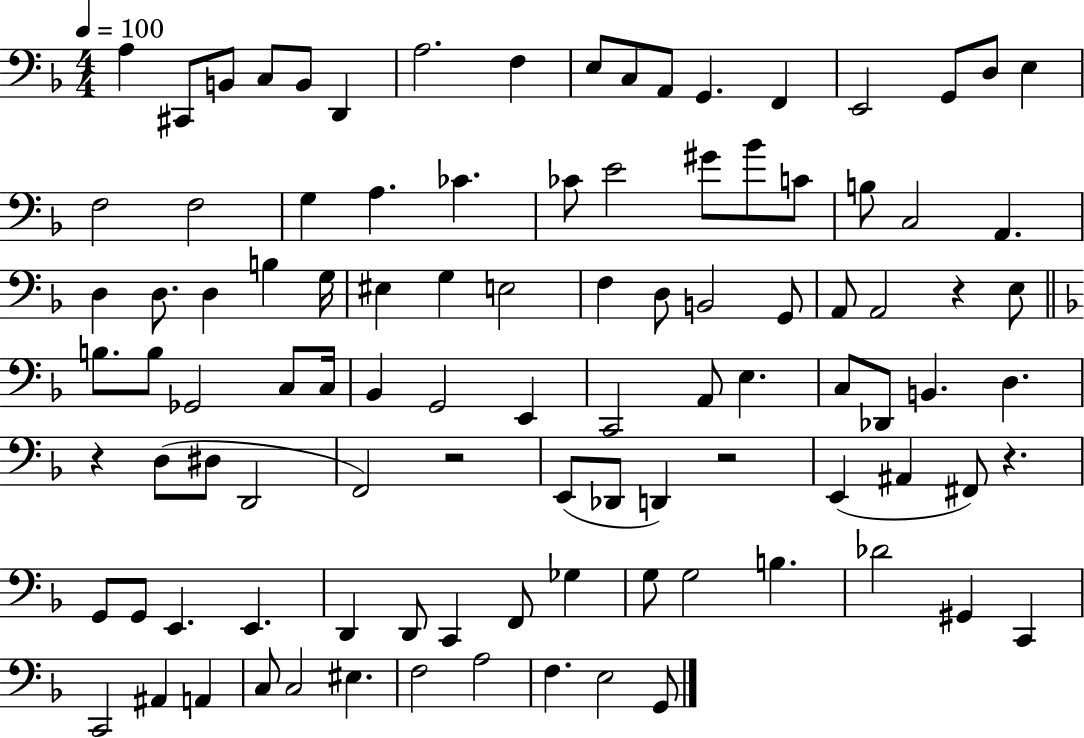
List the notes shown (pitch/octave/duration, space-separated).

A3/q C#2/e B2/e C3/e B2/e D2/q A3/h. F3/q E3/e C3/e A2/e G2/q. F2/q E2/h G2/e D3/e E3/q F3/h F3/h G3/q A3/q. Cb4/q. Cb4/e E4/h G#4/e Bb4/e C4/e B3/e C3/h A2/q. D3/q D3/e. D3/q B3/q G3/s E#3/q G3/q E3/h F3/q D3/e B2/h G2/e A2/e A2/h R/q E3/e B3/e. B3/e Gb2/h C3/e C3/s Bb2/q G2/h E2/q C2/h A2/e E3/q. C3/e Db2/e B2/q. D3/q. R/q D3/e D#3/e D2/h F2/h R/h E2/e Db2/e D2/q R/h E2/q A#2/q F#2/e R/q. G2/e G2/e E2/q. E2/q. D2/q D2/e C2/q F2/e Gb3/q G3/e G3/h B3/q. Db4/h G#2/q C2/q C2/h A#2/q A2/q C3/e C3/h E#3/q. F3/h A3/h F3/q. E3/h G2/e